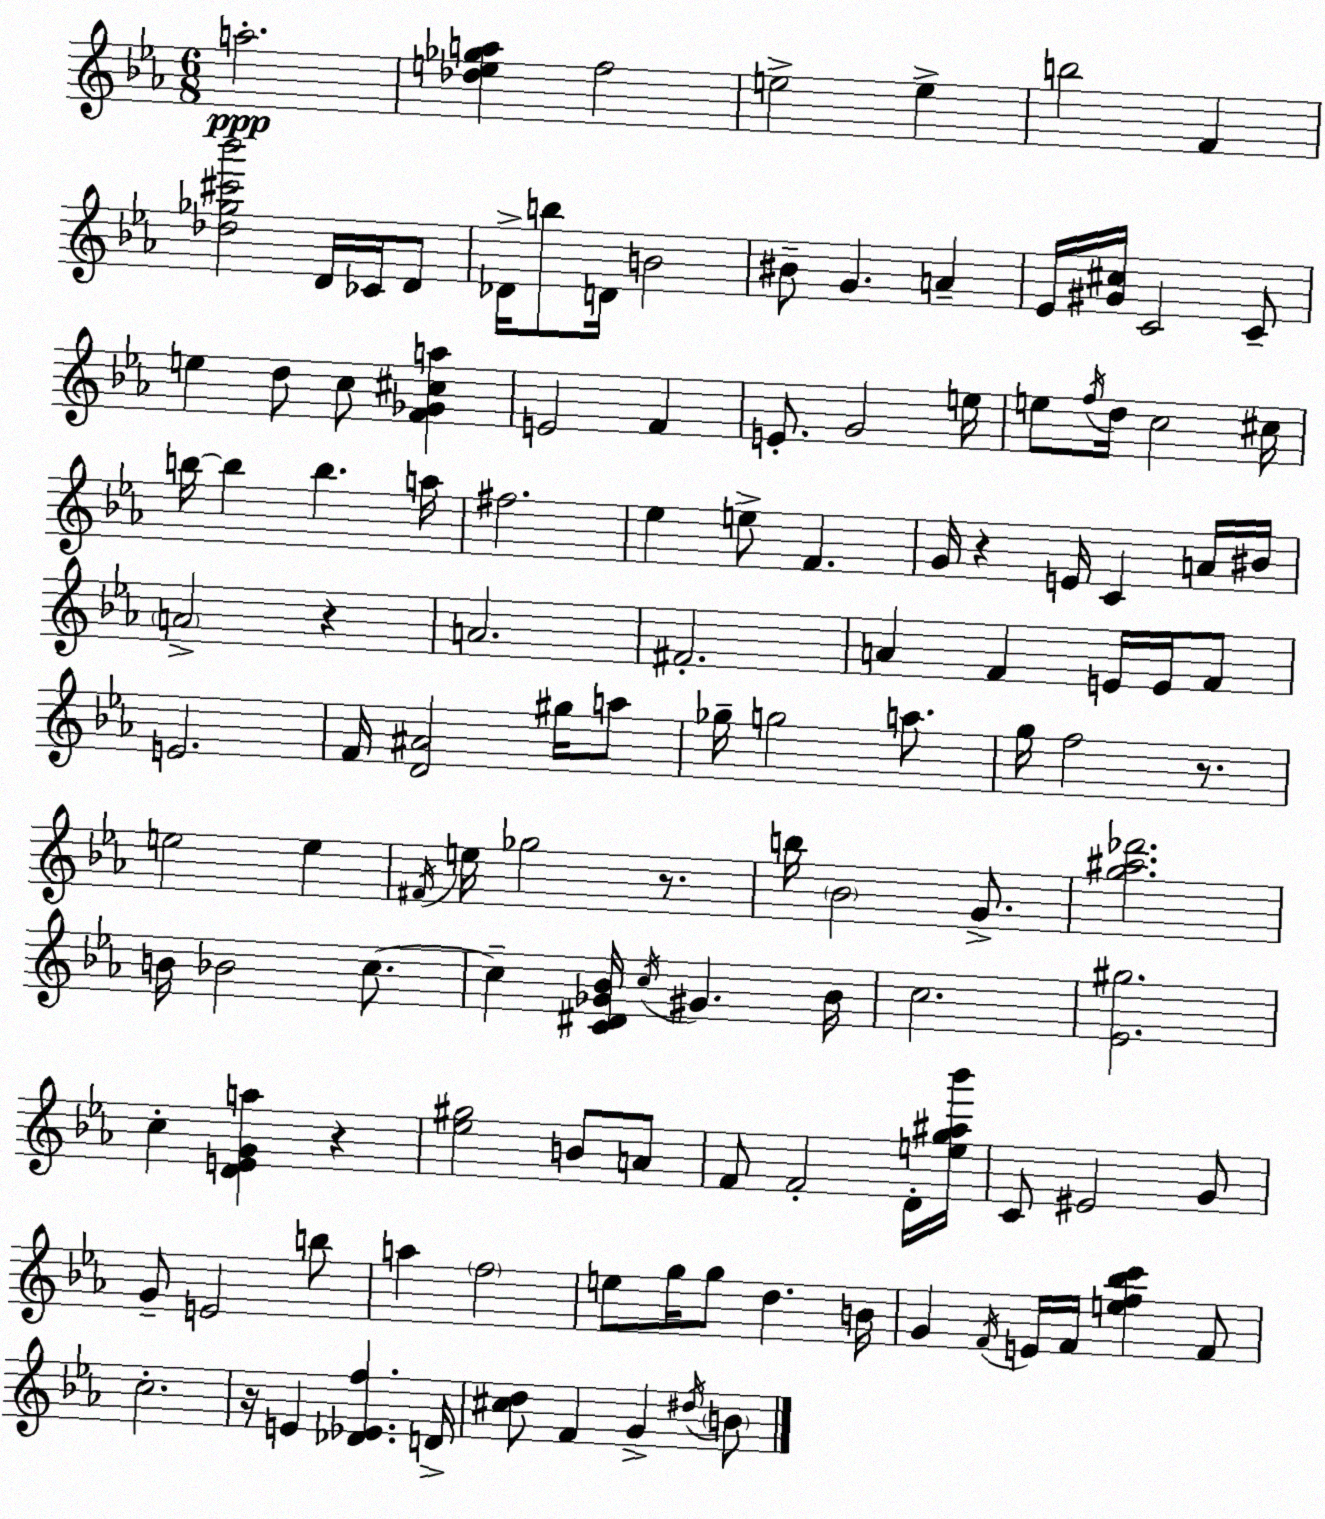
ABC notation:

X:1
T:
M:6/8
L:1/8
K:Cm
!ppp!.=a6 | [_d=e_g=a]2 f4 | !accent!=e4 !accent!=e2 | =b4 F2 |
[_d_g^c'b']4 =D/2 _C/2 =D | !accent!_D/2 =b =D/2 =B4 | !tenuto!^B G3 !tenuto!=A2 | E/2 [^G^c]/2 =C4 !tenuto!=C |
=e2 d c [F_G^c=a]2 | =E4 F2 | .=E3/2 G4 =e/2 | =e {/f/2} d/2 c4 ^c/2 |
=b/2- =b2 =b3 =a/2 | ^f6 | e2 !accent!=e F3 | G/2 z2 =E/2 C2 =A/2 ^B/2 |
!accent!=A4 z2 | =A6 | .^F6 | =A2 F2 =E/2 =E/2 F |
=E6 | F/2 [D^A]4 ^g/2 =a | !tenuto!_g/2 =g4 =a3/2 | g/2 f4 z3/2 |
=e4 =e2 | {/^F/2} =e/2 _g4 z3/2 | =b/2 _B4 !accent!G3/2 | [g^a_d']6 |
=B/2 _B4 c3/2- | !tenuto!c2 [C^D_GB]/2 {/c/2} ^G3 B/2 | c6 | [E^g]6 |
.c2 [D=EG=a]2 z2 | [e^g]4 =B =A | F .F4 .D/2 [=eg^ab']/2 | C ^E4 G |
!tenuto!G =E4 =b | =a2 f4 | =e g/2 g d3 =B/2 | G2 {/F/2} =E/2 F/2 [=efbc']2 F |
.c6 | z/2 =E2 [_D_Ef]3 !accent!=D/2 | [^cd] F2 !accent!G2 {/^d/2} =B |]